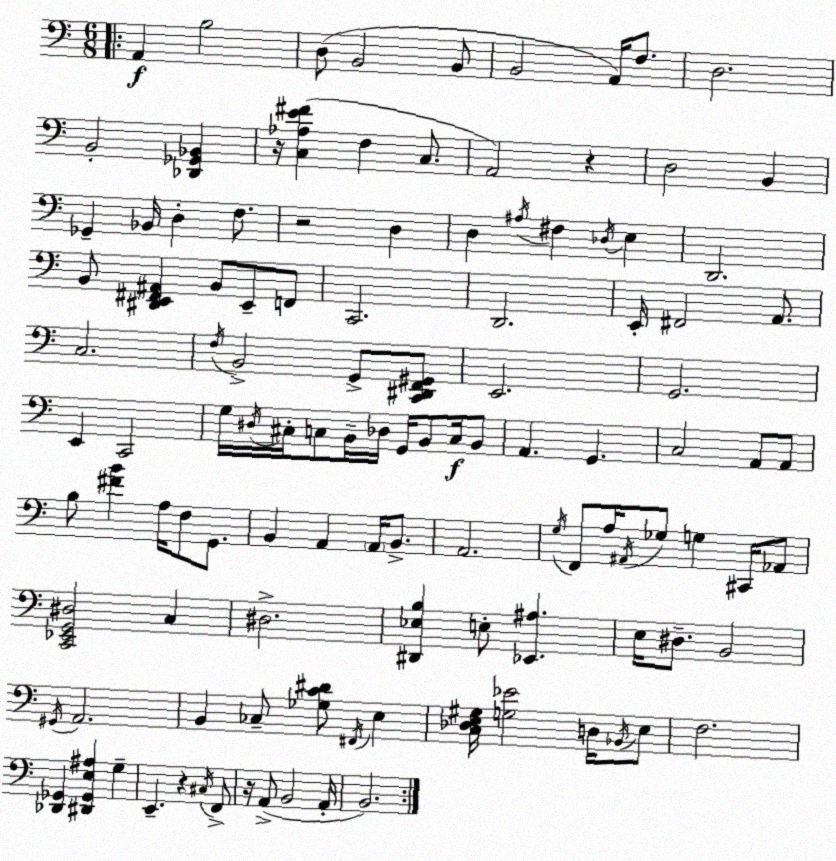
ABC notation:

X:1
T:
M:6/8
L:1/8
K:Am clef=bass
|: !f!A,,2 B,4 | (D, B,,4 B,, | B,,4 A,,/2) F,3/2 | D,6 |
.B,,4 [_D,,_G,,_B,,]2 | z/2 ([C,_A,E^F]2 =F,2 C,3/2 | A,,4) z2 | D,4 B,,2 |
!tenuto!_G,,2 _B,,/2 .D,2 F,3/2 | z4 D,2 | D,2 {/^A,/2} ^F,2 {/_D,/2} E,2 | D,,6 |
B,, [^D,,E,,^F,,^A,,]2 B,, !tenuto!E,, =F,, | C,,6 | D,,6 | .E,,/2 ^F,,4 A,,3/2 |
C,6 | {/F,/2} !accent!B,,4 !accent!G,, [C,,^D,,F,,^G,,] | E,,6 | G,,6 |
E,,2 C,,4 | G,/2 {/^D,/2} .^C,/2 =C, !tenuto!B,,/2 _D,/2 G,,/2 B,, !f!=C,/2 B,, | A,,3 G,,3 | C,4 A,, A,, |
B, [^FB]2 A,/2 =F, G,,3/2 | B,,2 A,,2 A,,/2 !accent!B,,3/2 | A,,6 | {/G,/2} F,, A,/2 {/^A,,/2} _G, =G,2 ^C,,/2 _A,, |
[C,,_E,,G,,^D,]4 C,2 | !accent!^D,6 | [^D,,_E,B,]2 .=E, [_E,,^A,]3 | E,/2 !tenuto!^D,3/2 B,,4 |
{/^G,,/2} A,,6 | B,,2 !tenuto!_C, [_G,=C^D] {/^F,,/2} E,2 | [C,_D,E,^G,]/2 [=G,_E]4 =D,/2 {/_B,,/2} =E, | F,6 |
[_D,,_G,,]2 [^D,,_G,,E,^A,]2 !tenuto!=G,2 | !tenuto!E,,3 z2 {/^C,/2} !accent!F,, | z/2 (!accent!A,, B,,4 .A,,/2 | B,,6) :|